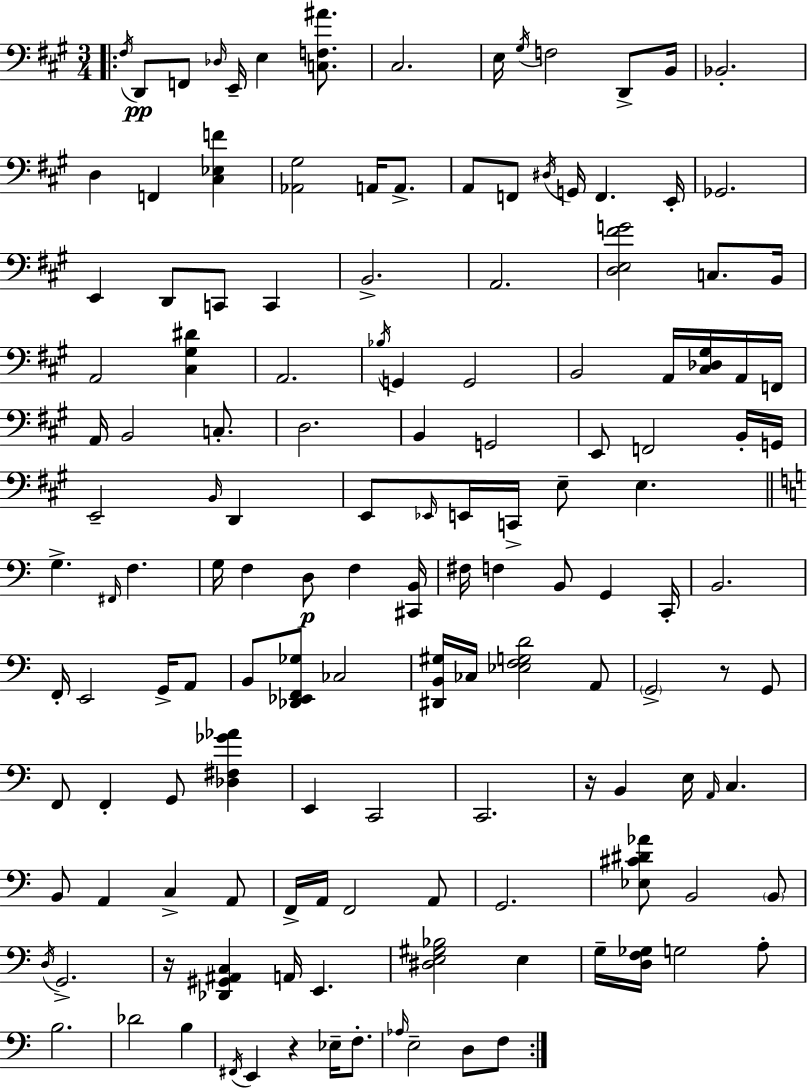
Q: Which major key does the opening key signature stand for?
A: A major